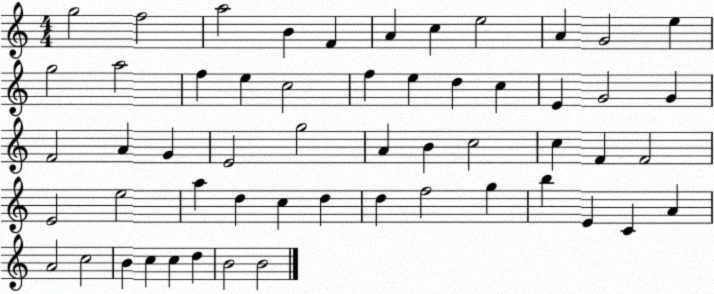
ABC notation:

X:1
T:
M:4/4
L:1/8
K:C
g4 f4 | a4 B2 F2 | A2 c2 e4 | A2 G4 e2 |
g4 a4 | f2 e2 c4 | f2 e2 d2 c2 | E2 G4 G2 |
F4 A2 G2 | E4 g4 | A2 B2 c4 | c2 F2 F4 |
E4 e4 | a2 d2 c2 d2 | d2 f4 g2 | b2 E2 C2 A2 |
A4 c4 | B2 c2 c2 d2 | B4 B4 |]